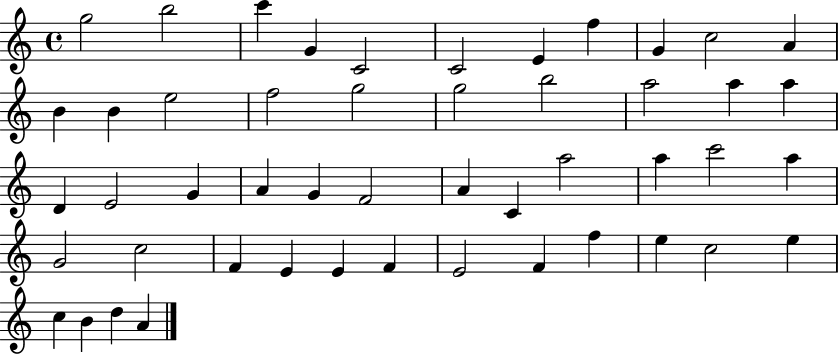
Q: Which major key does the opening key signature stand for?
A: C major